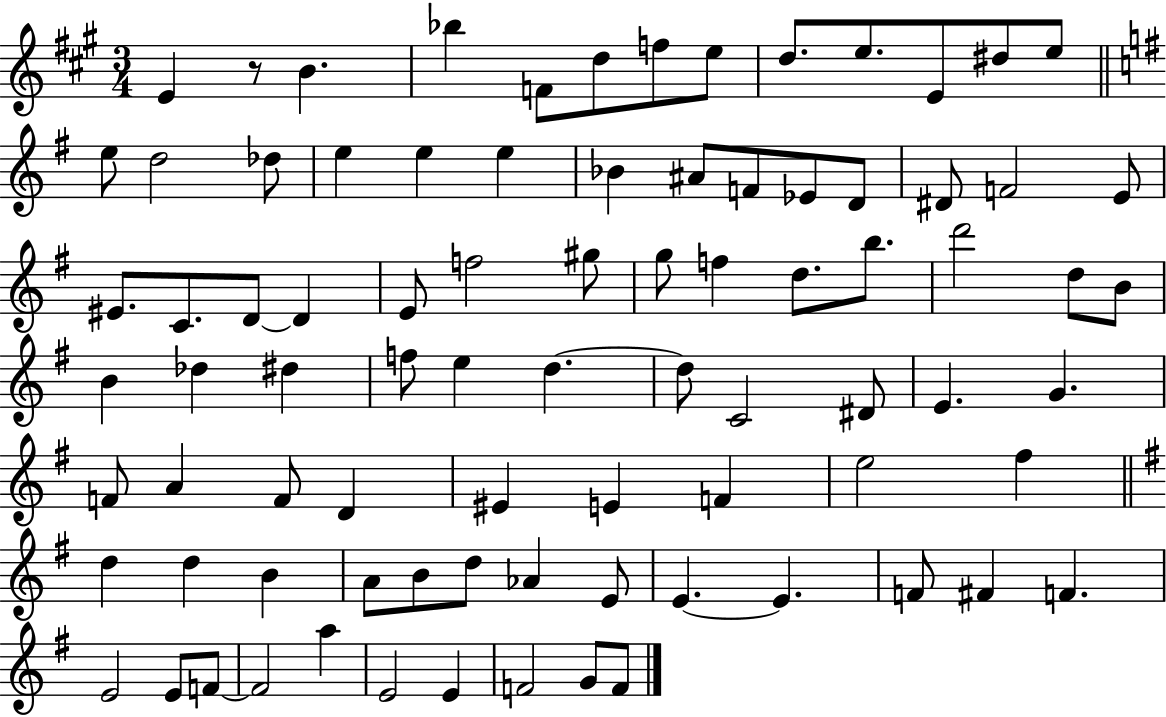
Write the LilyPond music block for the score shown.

{
  \clef treble
  \numericTimeSignature
  \time 3/4
  \key a \major
  e'4 r8 b'4. | bes''4 f'8 d''8 f''8 e''8 | d''8. e''8. e'8 dis''8 e''8 | \bar "||" \break \key g \major e''8 d''2 des''8 | e''4 e''4 e''4 | bes'4 ais'8 f'8 ees'8 d'8 | dis'8 f'2 e'8 | \break eis'8. c'8. d'8~ d'4 | e'8 f''2 gis''8 | g''8 f''4 d''8. b''8. | d'''2 d''8 b'8 | \break b'4 des''4 dis''4 | f''8 e''4 d''4.~ | d''8 c'2 dis'8 | e'4. g'4. | \break f'8 a'4 f'8 d'4 | eis'4 e'4 f'4 | e''2 fis''4 | \bar "||" \break \key e \minor d''4 d''4 b'4 | a'8 b'8 d''8 aes'4 e'8 | e'4.~ e'4. | f'8 fis'4 f'4. | \break e'2 e'8 f'8~ | f'2 a''4 | e'2 e'4 | f'2 g'8 f'8 | \break \bar "|."
}